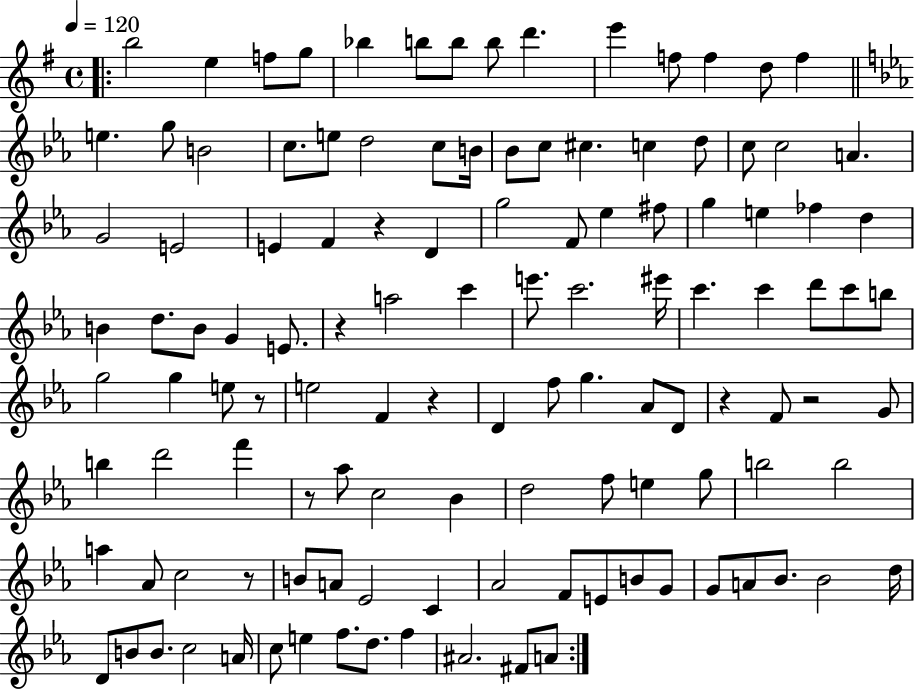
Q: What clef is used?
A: treble